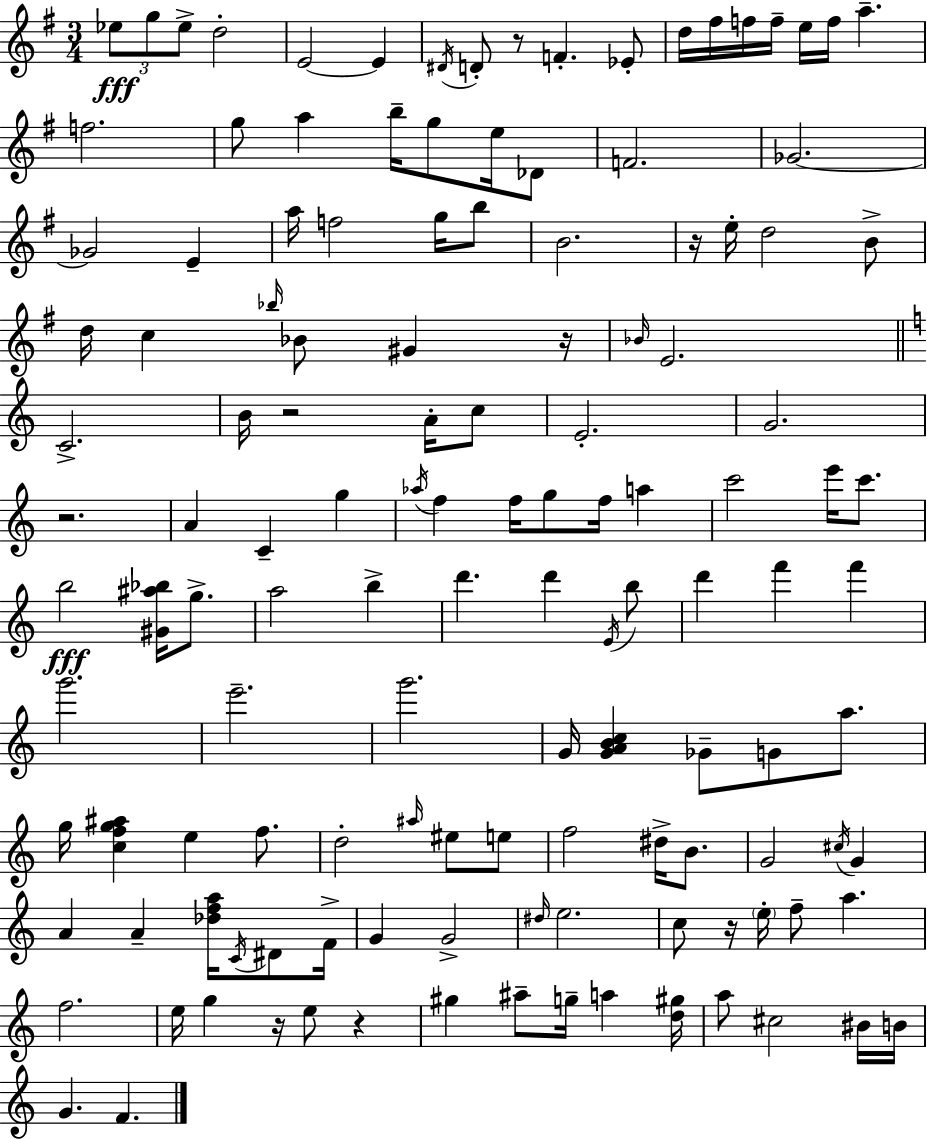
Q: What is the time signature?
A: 3/4